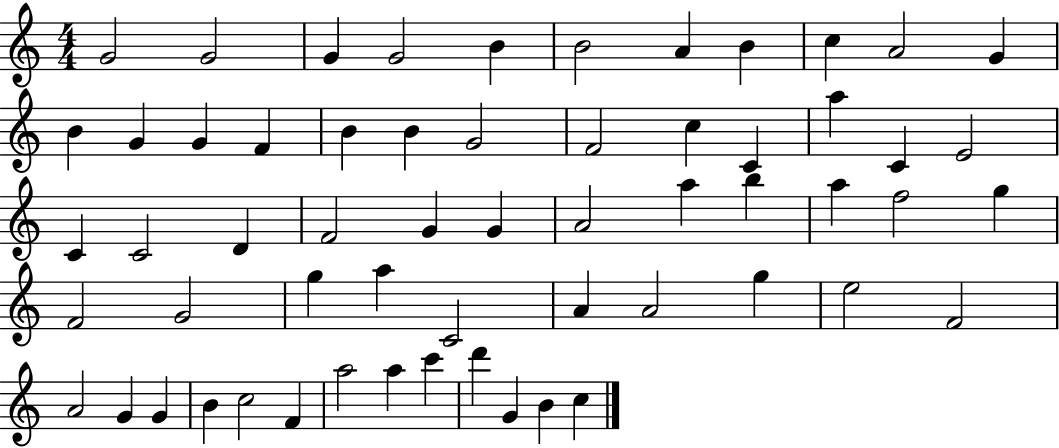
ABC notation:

X:1
T:
M:4/4
L:1/8
K:C
G4 G4 | G2 G4 B2 | B4 A2 B2 | c2 A4 G2 |
B2 G2 G2 F2 | B2 B2 G4 | F4 c2 C2 | a2 C2 E4 |
C2 C4 D2 | F4 G2 G2 | A4 a2 b2 | a2 f4 g2 |
F4 G4 | g2 a2 C4 | A2 A4 g2 | e4 F4 |
A4 G2 G2 | B2 c4 F2 | a4 a2 c'2 | d'2 G2 B2 c2 |]